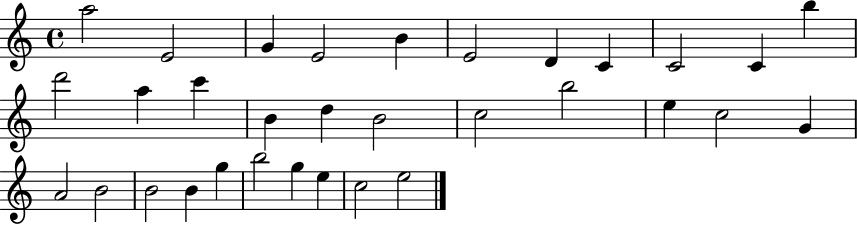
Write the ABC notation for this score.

X:1
T:
M:C
L:1/8
K:C
a4 E4 | G2 E4 B2 | E4 D2 C2 | C4 C2 b2 |
d'4 a2 c'2 | B2 d2 B4 | c4 b4 | e2 c4 G2 |
A4 B4 | B4 B2 g2 | b4 g2 e2 | c4 e4 |]